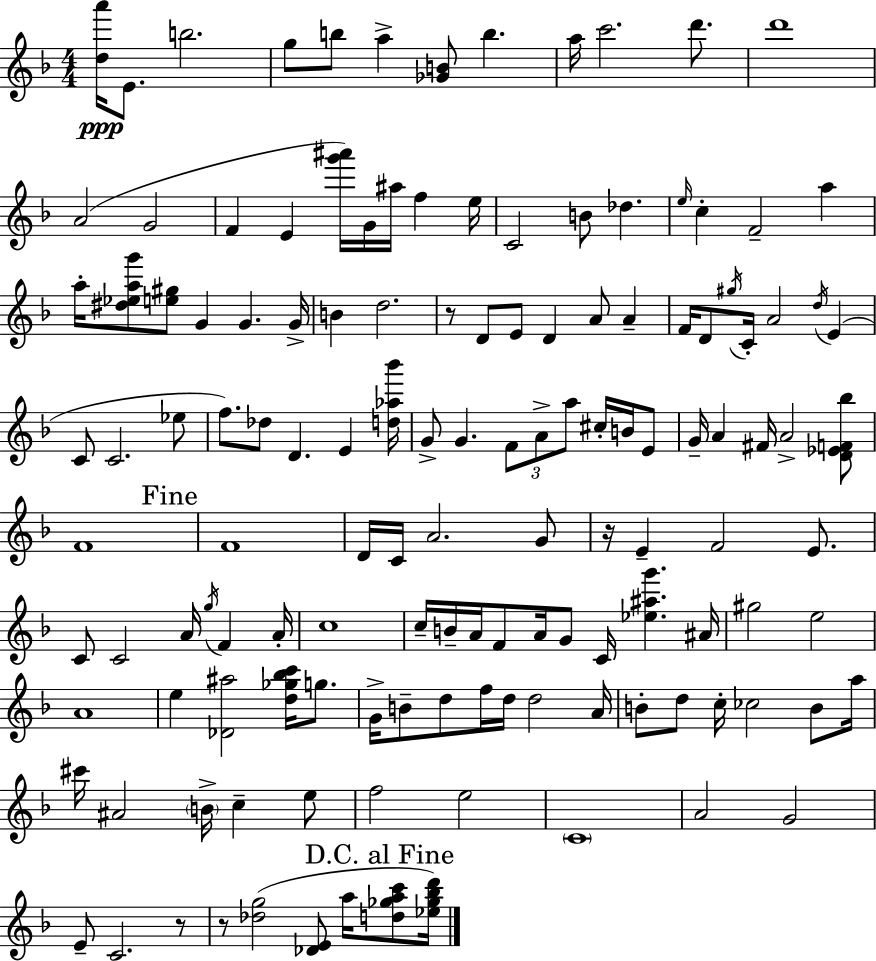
[D5,A6]/s E4/e. B5/h. G5/e B5/e A5/q [Gb4,B4]/e B5/q. A5/s C6/h. D6/e. D6/w A4/h G4/h F4/q E4/q [G6,A#6]/s G4/s A#5/s F5/q E5/s C4/h B4/e Db5/q. {E5/s} C5/q F4/h A5/q A5/s [D#5,Eb5,A5,G6]/e [E5,G#5]/e G4/q G4/q. G4/s B4/q D5/h. R/e D4/e E4/e D4/q A4/e A4/q F4/s D4/e {G#5/s} C4/s A4/h {D5/s} E4/q C4/e C4/h. Eb5/e F5/e. Db5/e D4/q. E4/q [D5,Ab5,Bb6]/s G4/e G4/q. 3(F4/e A4/e A5/e) C#5/s B4/s E4/e G4/s A4/q F#4/s A4/h [D4,Eb4,F4,Bb5]/e F4/w F4/w D4/s C4/s A4/h. G4/e R/s E4/q F4/h E4/e. C4/e C4/h A4/s {G5/s} F4/q A4/s C5/w C5/s B4/s A4/s F4/e A4/s G4/e C4/s [Eb5,A#5,G6]/q. A#4/s G#5/h E5/h A4/w E5/q [Db4,A#5]/h [D5,Gb5,Bb5,C6]/s G5/e. G4/s B4/e D5/e F5/s D5/s D5/h A4/s B4/e D5/e C5/s Cb5/h B4/e A5/s C#6/s A#4/h B4/s C5/q E5/e F5/h E5/h C4/w A4/h G4/h E4/e C4/h. R/e R/e [Db5,G5]/h [Db4,E4]/e A5/s [D5,Gb5,A5,C6]/e [Eb5,Gb5,Bb5,D6]/s